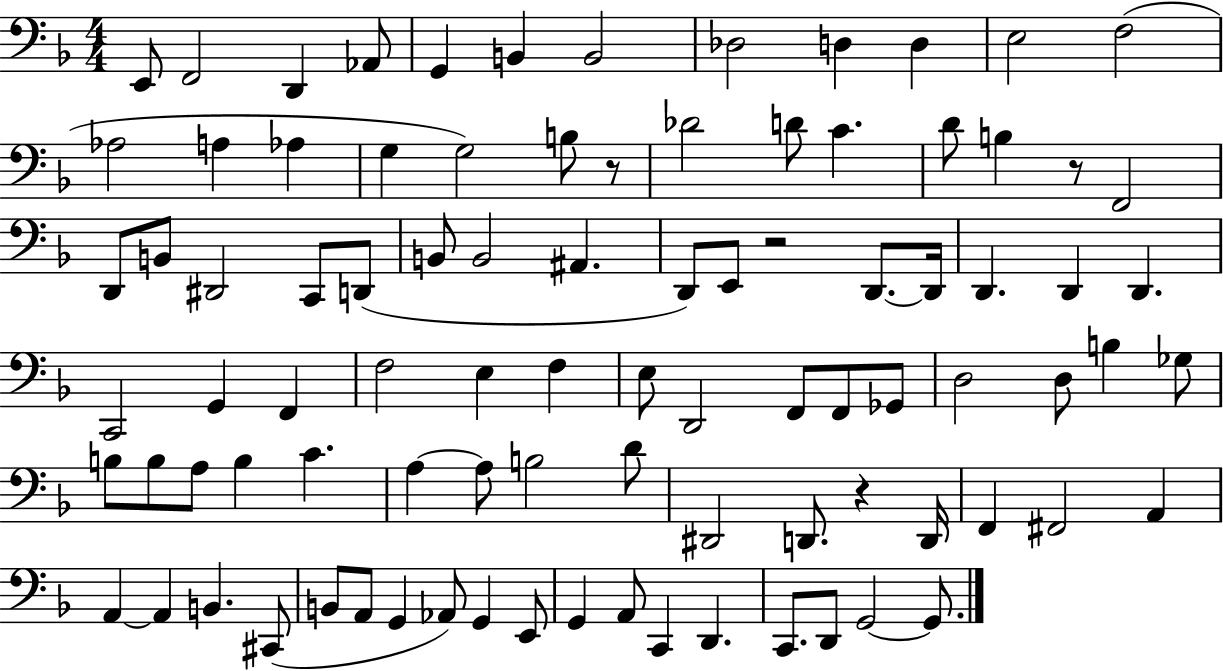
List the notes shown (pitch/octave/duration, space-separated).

E2/e F2/h D2/q Ab2/e G2/q B2/q B2/h Db3/h D3/q D3/q E3/h F3/h Ab3/h A3/q Ab3/q G3/q G3/h B3/e R/e Db4/h D4/e C4/q. D4/e B3/q R/e F2/h D2/e B2/e D#2/h C2/e D2/e B2/e B2/h A#2/q. D2/e E2/e R/h D2/e. D2/s D2/q. D2/q D2/q. C2/h G2/q F2/q F3/h E3/q F3/q E3/e D2/h F2/e F2/e Gb2/e D3/h D3/e B3/q Gb3/e B3/e B3/e A3/e B3/q C4/q. A3/q A3/e B3/h D4/e D#2/h D2/e. R/q D2/s F2/q F#2/h A2/q A2/q A2/q B2/q. C#2/e B2/e A2/e G2/q Ab2/e G2/q E2/e G2/q A2/e C2/q D2/q. C2/e. D2/e G2/h G2/e.